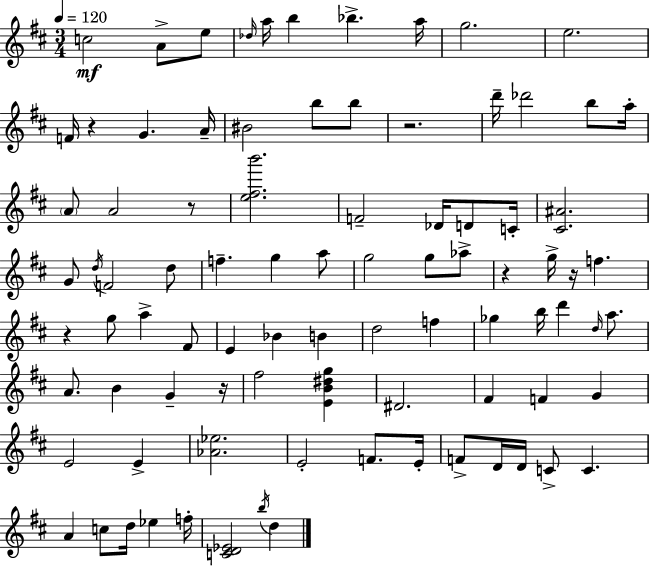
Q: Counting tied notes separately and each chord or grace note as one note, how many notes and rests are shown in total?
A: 88